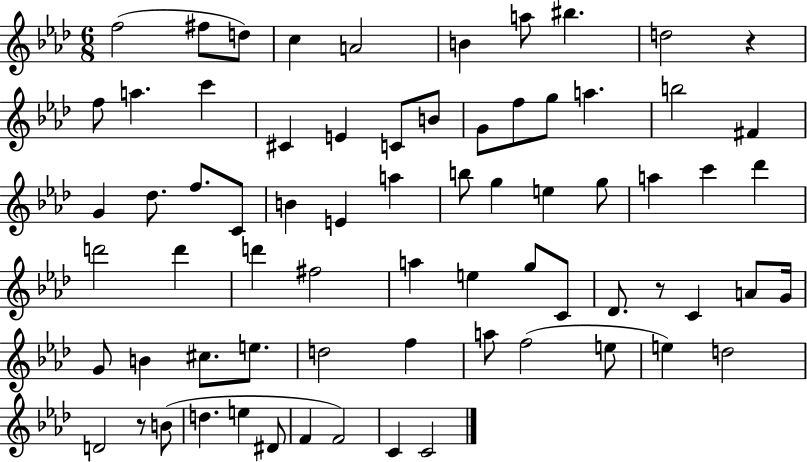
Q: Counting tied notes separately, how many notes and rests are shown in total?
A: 71